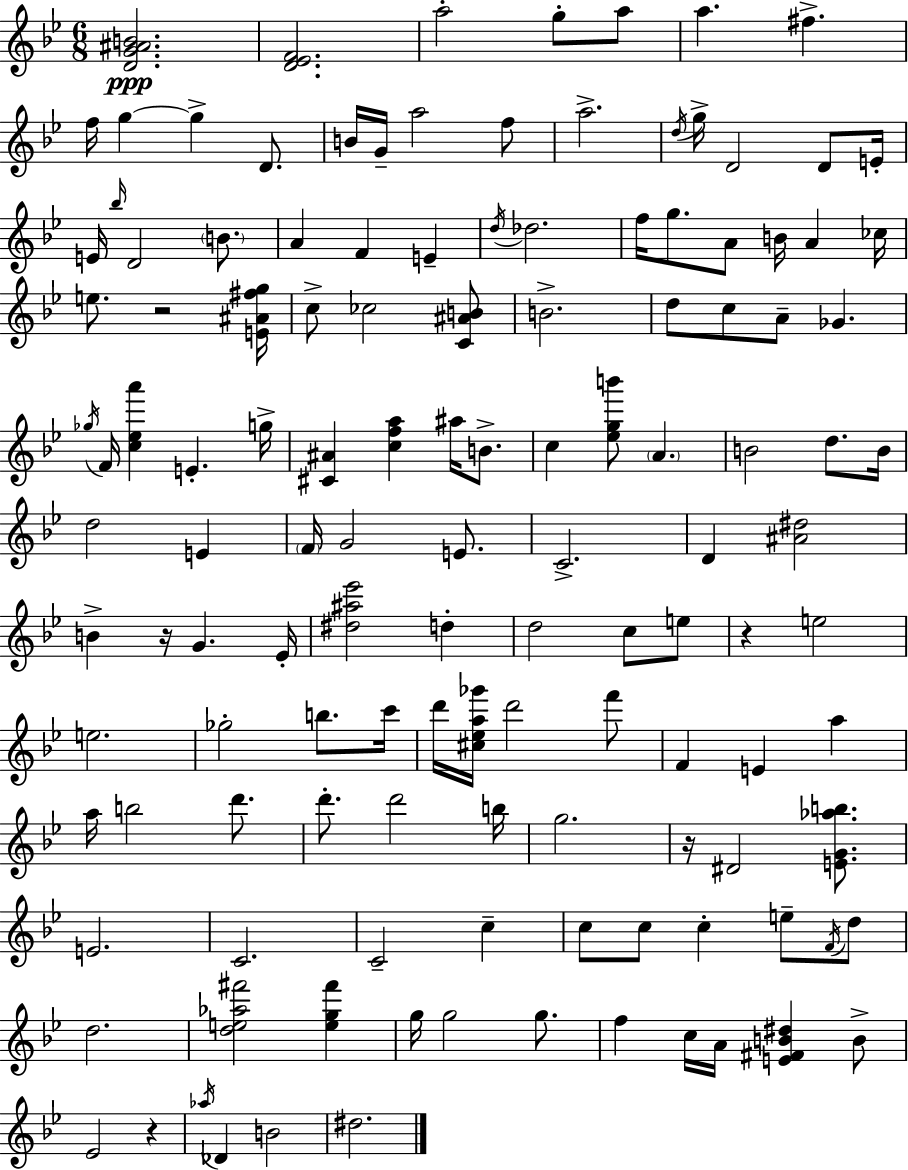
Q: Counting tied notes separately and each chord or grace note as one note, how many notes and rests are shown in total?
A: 129